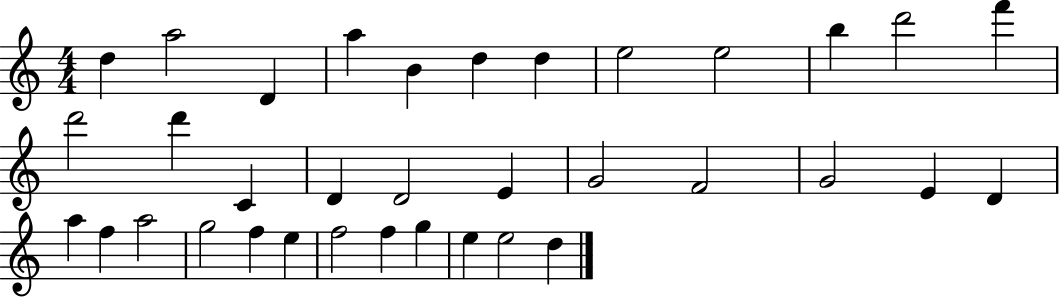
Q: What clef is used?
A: treble